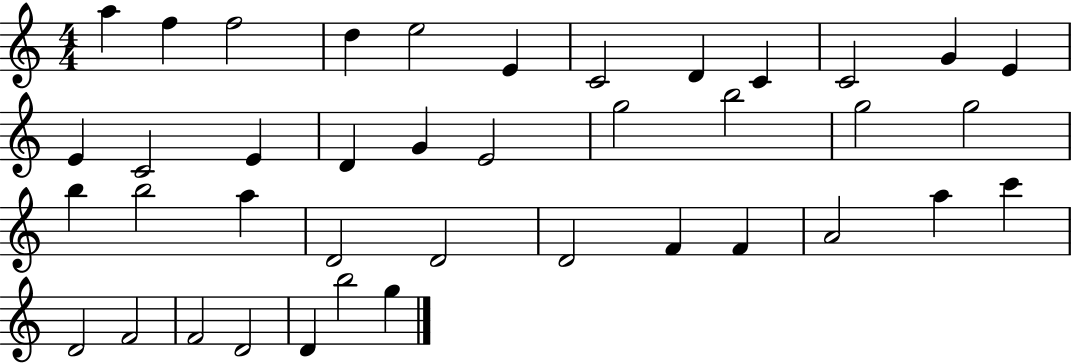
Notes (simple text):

A5/q F5/q F5/h D5/q E5/h E4/q C4/h D4/q C4/q C4/h G4/q E4/q E4/q C4/h E4/q D4/q G4/q E4/h G5/h B5/h G5/h G5/h B5/q B5/h A5/q D4/h D4/h D4/h F4/q F4/q A4/h A5/q C6/q D4/h F4/h F4/h D4/h D4/q B5/h G5/q